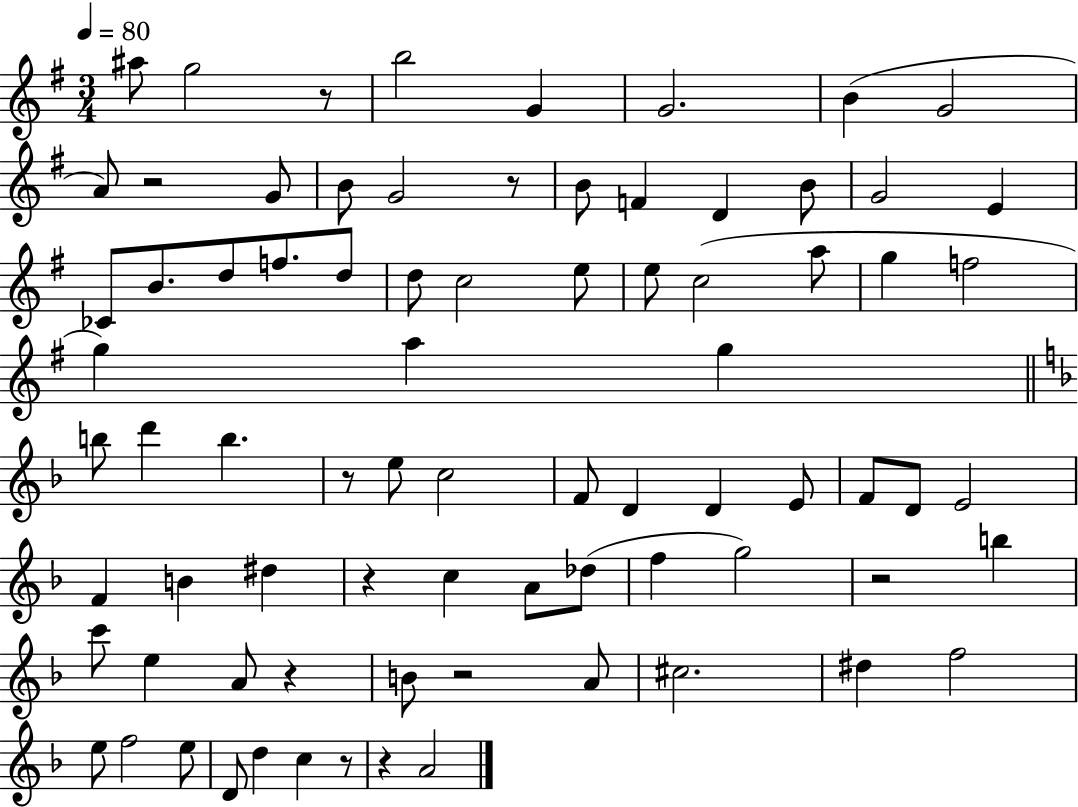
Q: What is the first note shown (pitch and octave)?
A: A#5